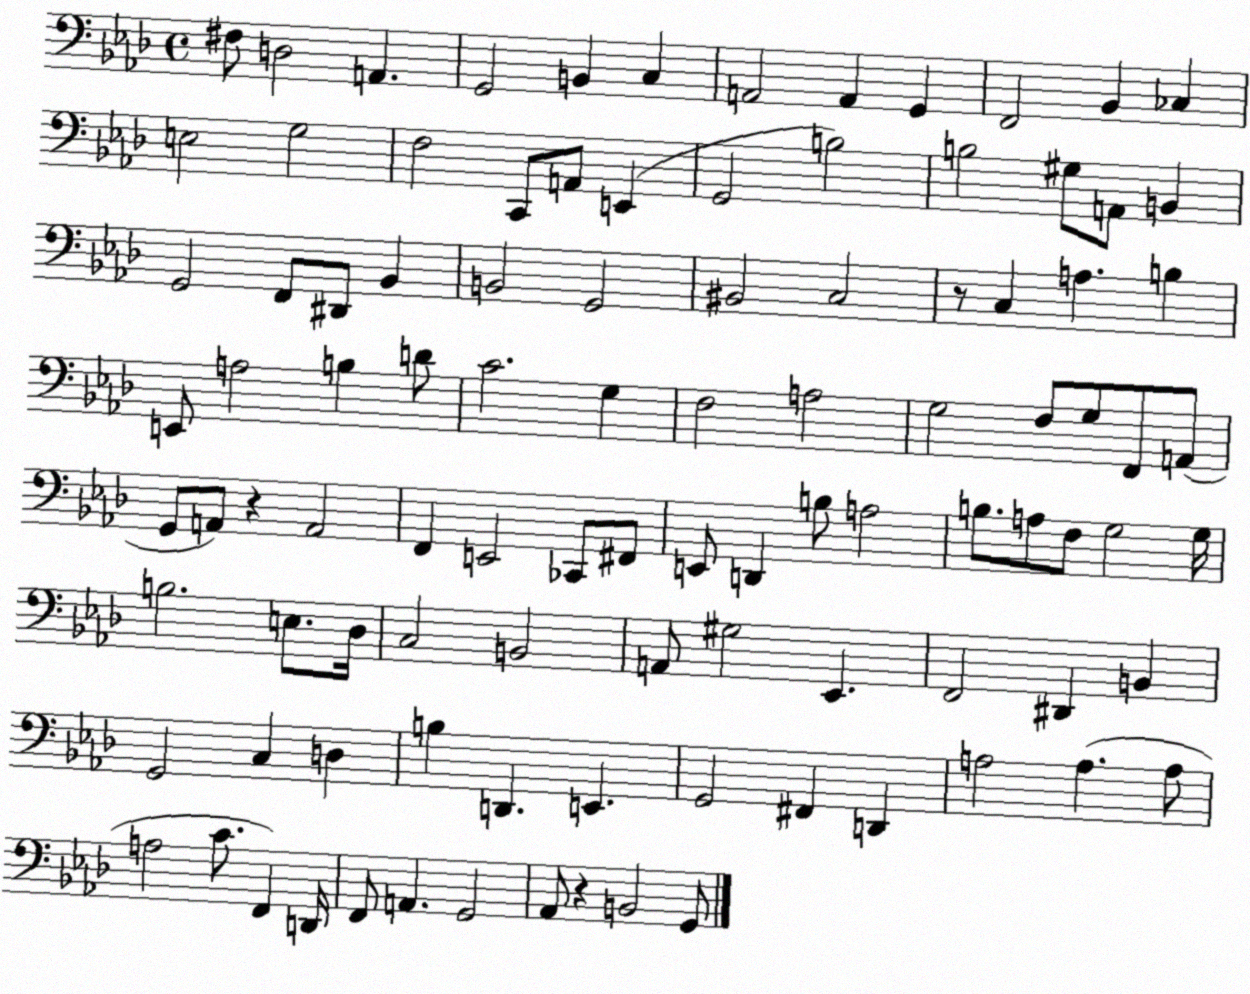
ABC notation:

X:1
T:
M:C
L:1/8
K:Ab clef=bass
^F, =D,4 =A,,3 | G,,4 =B,,2 C,2 | =A,,4 =A,,2 G,,2 | F,,4 B,,2 _C,2 |
=E,4 G,4 | F,4 C,, =A,, (=E,,2 | G,,4 =B,4) | =B,4 ^G, =A,, =B,,2 |
G,,4 F,, ^D,, B,,2 | =B,,4 G,,4 | ^B,,4 C,4 | z C,2 =A,3 =B,2 |
=E,, =A,4 =B,2 =D | C6 G,2 | F,4 =A,4 | G,4 F, G, F,, (=A,, |
G,, =A,,) z2 =A,,4 | F,,2 =E,,4 _C,, ^F,, | =E,, =D,,2 =B, =A,4 | =B,3/2 =A, F, G,4 G,/2 |
=B,6 =E,3/2 D,/2 | C,4 =B,,4 | =A,, ^G,4 E,,3 | F,,4 ^D,,2 =B,,2 |
G,,4 C,2 =D,2 | =B,2 =D,,3 =E,,3 | G,,4 ^F,,2 =D,,2 | =A,4 (=A,3 =A, |
=A,4 C3/2 F,,2) =D,,/2 | F,, =A,,3 G,,4 | A,, z2 =B,,4 G,, |]